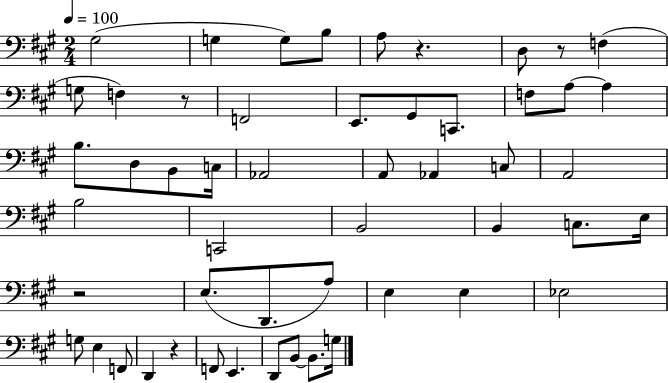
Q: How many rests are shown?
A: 5